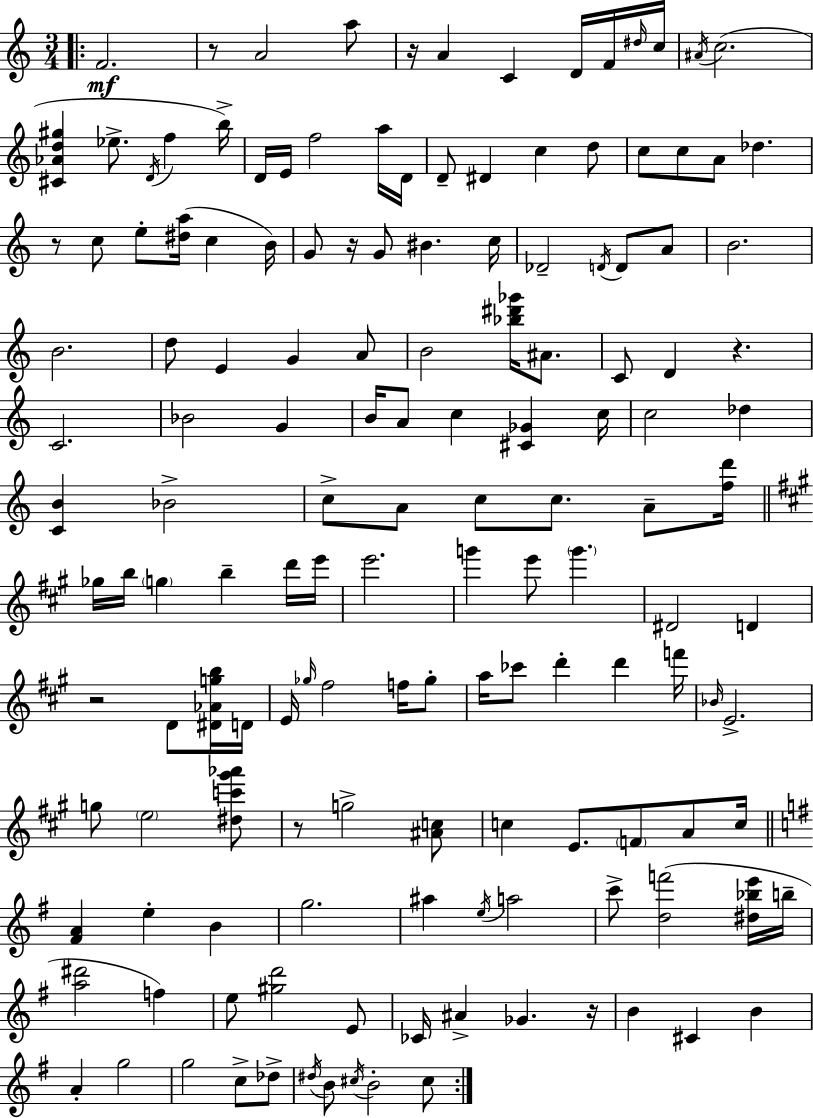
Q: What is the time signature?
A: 3/4